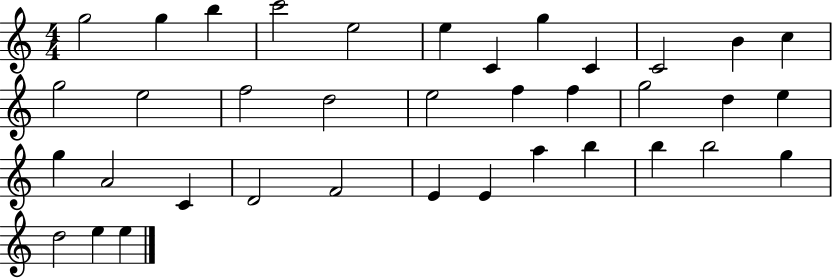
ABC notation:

X:1
T:
M:4/4
L:1/8
K:C
g4 g2 b2 | c'4 e4 | e2 C2 g2 C2 | C4 B2 c2 |
g4 e4 | f4 d4 | e4 f2 f2 | g4 d2 e2 |
g2 A4 C2 | D4 F4 | E2 E2 a2 b2 | b2 b4 g2 |
d4 e2 e2 |]